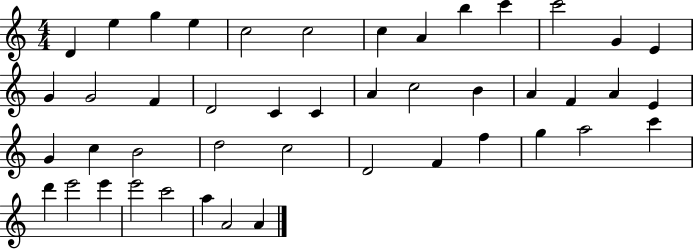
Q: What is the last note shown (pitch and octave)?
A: A4